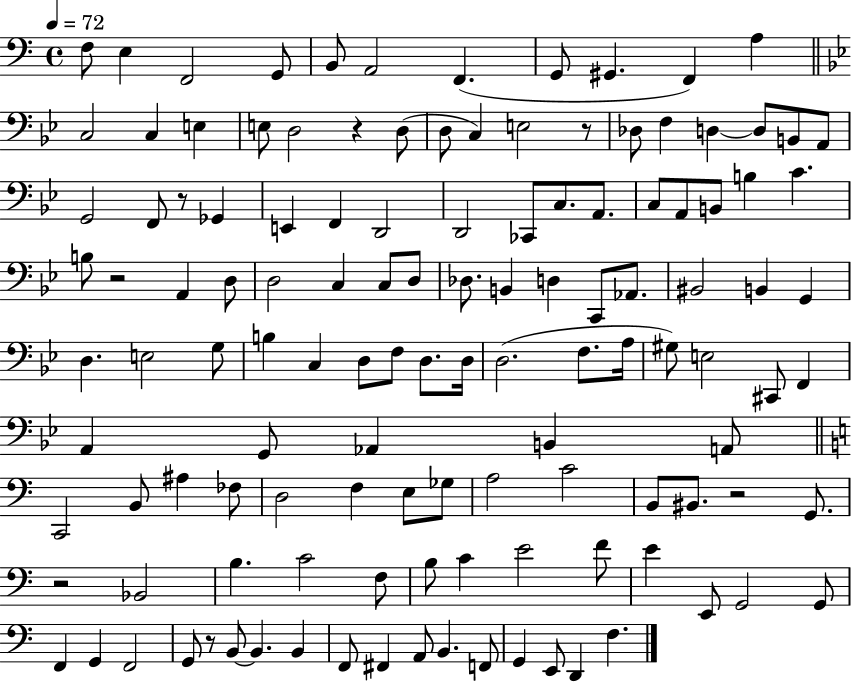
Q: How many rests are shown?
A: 7